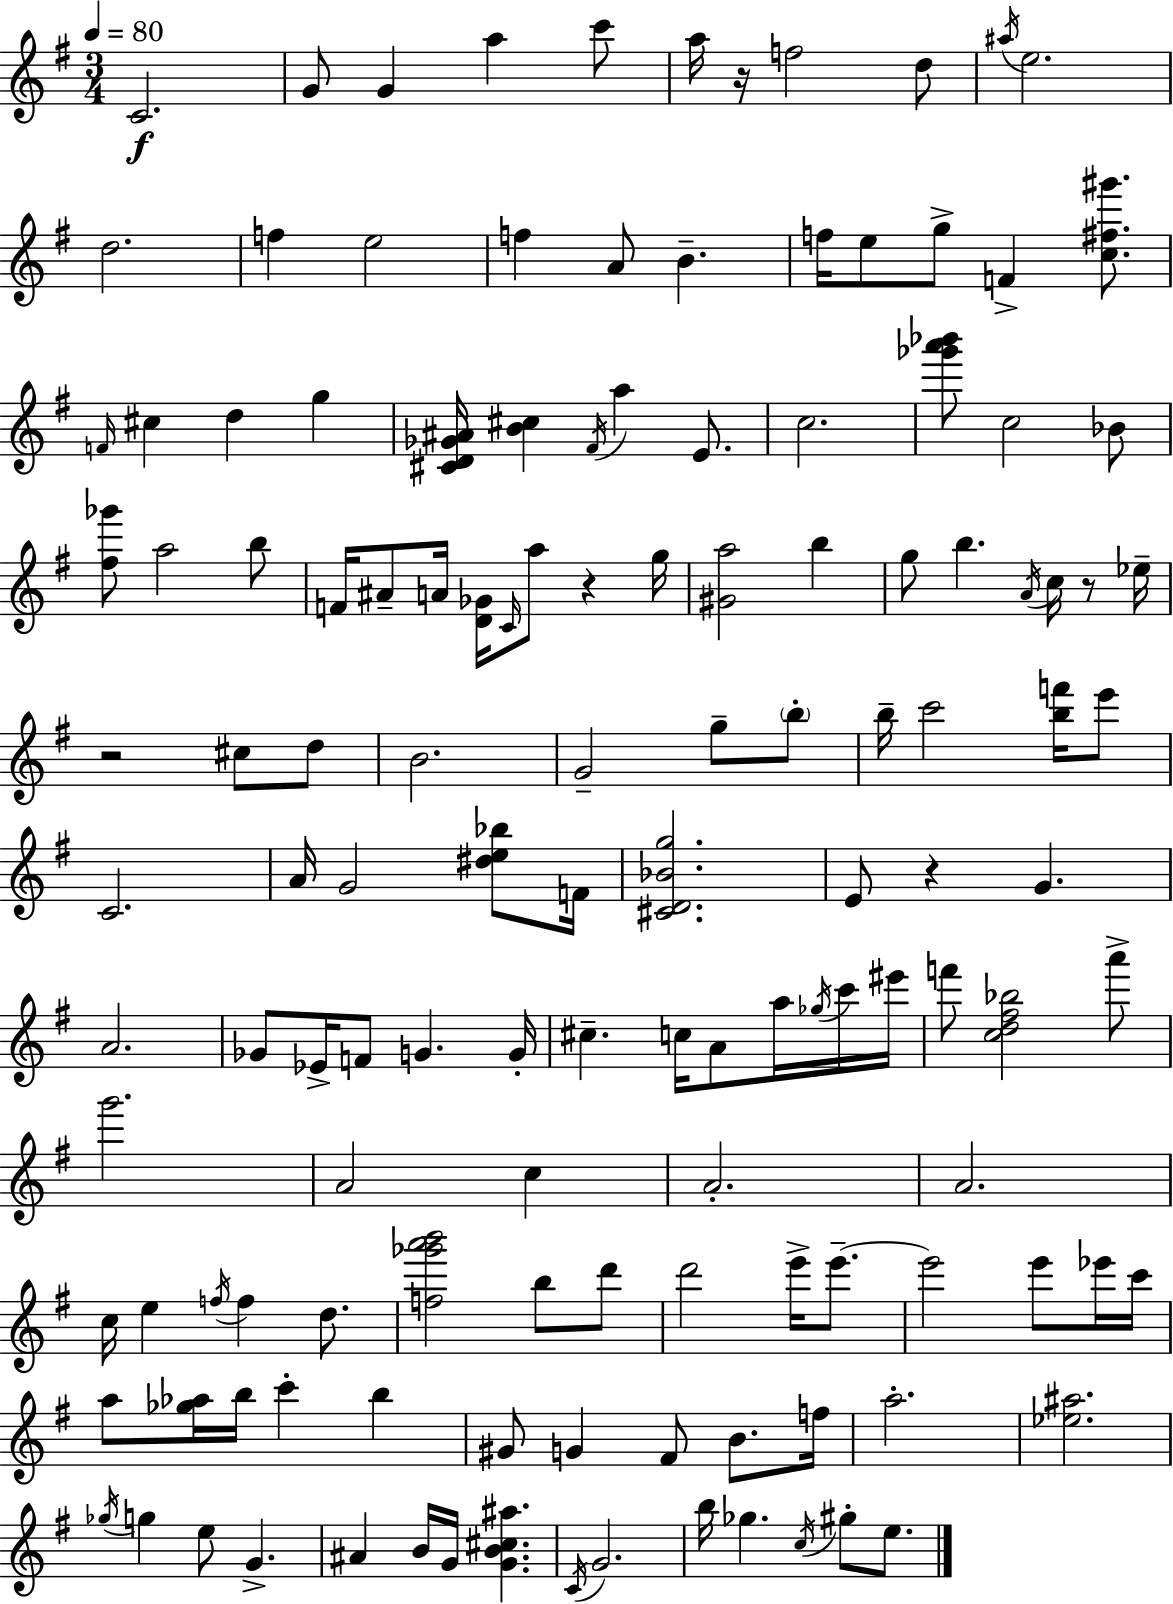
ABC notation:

X:1
T:
M:3/4
L:1/8
Q:1/4=80
K:Em
!f!C6 | G G2 a2 c' | a/2 z/2 =f4 d | {/^a/2} e6 |
d6 | =f2 e4 | =f2 A !tenuto!B3 | =f/2 e !accent!g !accent!=F2 [c^f^g']3/2 |
{=F/2} ^c2 d2 g2 | [^CD_G^A]/2 [B^c]2 {/F/2} =a2 E3/2 | c6 | [_g'a'_b'] c4 _B |
[f_g'] a4 b | =F/2 !tenuto!^A =A/2 [D_G]/2 {C/2} =a z2 =g/2 | [^Ga]4 b2 | g b3 {/A/2} c/2 z !tenuto!_e/2 |
z4 ^c d | B6 | !tenuto!G4 !tenuto!g .b | !tenuto!b/2 c'4 [b=f']/2 e' |
C6 | A/2 G4 [^de_b] =F/2 | [^CD_Bg]6 | E z2 G3 |
A6 | _G !accent!_E/2 =F =G3 .=G/2 | !tenuto!^c3 =c/2 A a/2 {/_g/2} =c'/2 ^e'/2 | =f' [cd^f_b]4 !accent!a' |
g'6 | A4 c2 | .A6 | A6 |
c/2 e2 {/=f/2} =f2 d3/2 | [=f_g'a'b']4 b d' | d'4 !accent!e'/2 !tenuto!e'3/2- | e'4 e' _e'/2 c'/2 |
a [_g_a]/2 b/2 .c'2 b2 | ^G =G2 F B3/2 =f/2 | .a6 | [_e^a]6 |
{/_g/2} =g2 e !accent!=G3 | ^A2 B/2 G/2 [GB^c^a]3 | {/C/2} G6 | b/2 _g3 {/c/2} .^g e3/2 |]